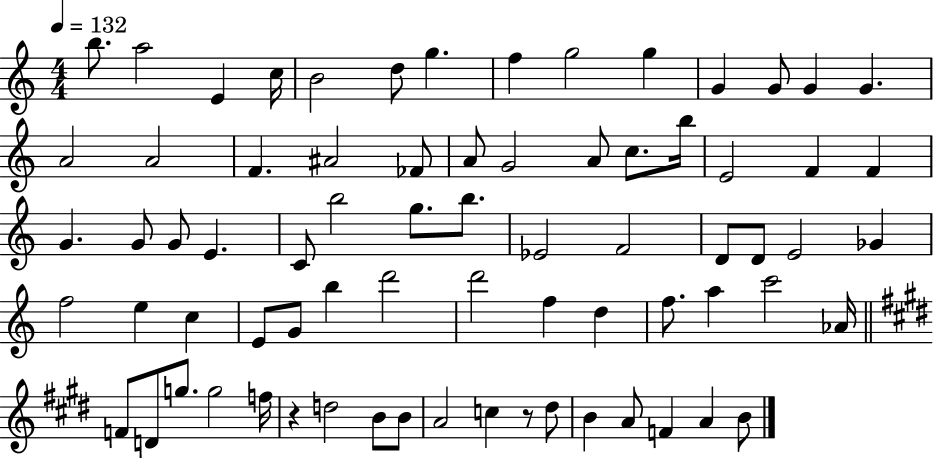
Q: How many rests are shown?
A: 2